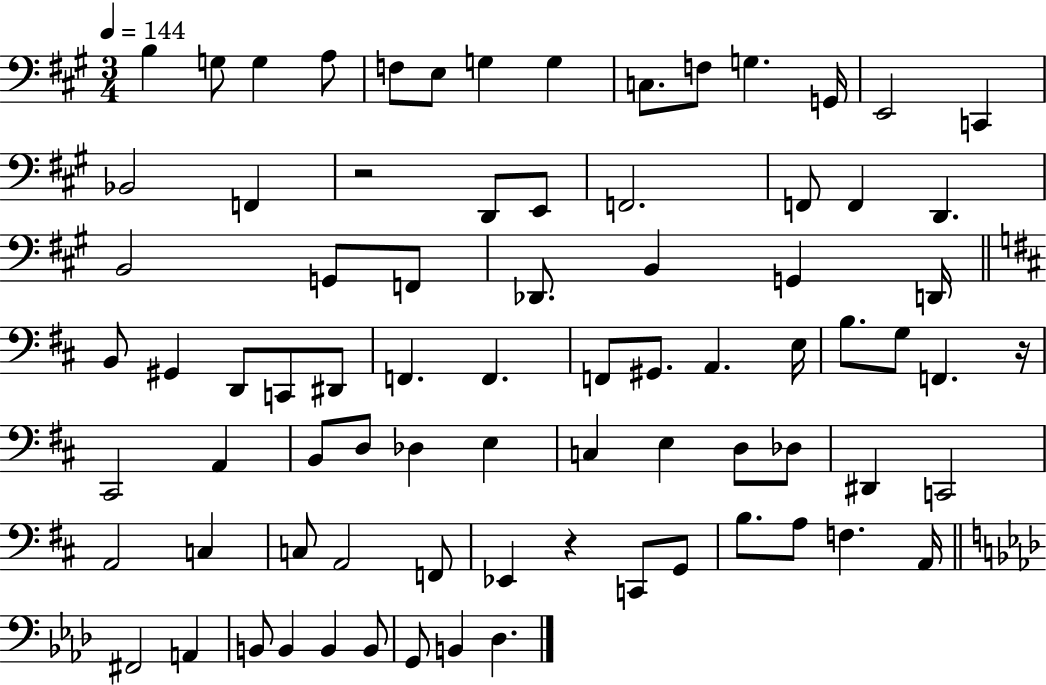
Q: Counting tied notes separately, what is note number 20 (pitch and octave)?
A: F2